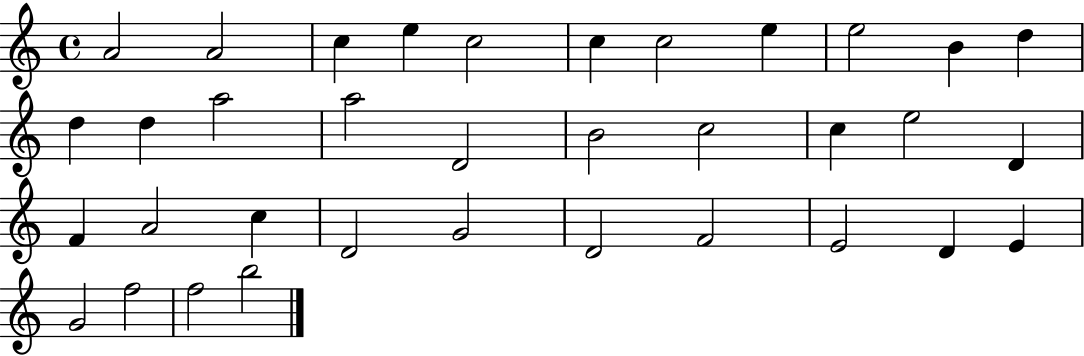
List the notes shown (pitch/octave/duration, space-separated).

A4/h A4/h C5/q E5/q C5/h C5/q C5/h E5/q E5/h B4/q D5/q D5/q D5/q A5/h A5/h D4/h B4/h C5/h C5/q E5/h D4/q F4/q A4/h C5/q D4/h G4/h D4/h F4/h E4/h D4/q E4/q G4/h F5/h F5/h B5/h